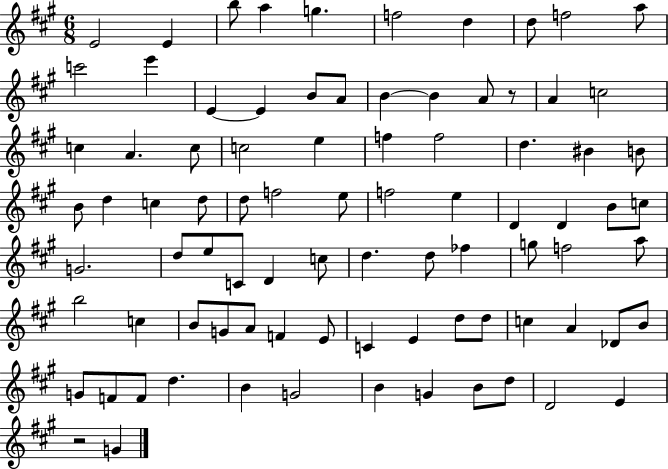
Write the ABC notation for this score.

X:1
T:
M:6/8
L:1/8
K:A
E4 E2 | b a2 =g3 | =f4 d2 | d =f4 a |
=c'4 e'2 | E2- E2 B A | B2- B2 A z | A2 =c4 |
=c2 A3 =c | =c4 e2 | =f2 =f4 | d3 ^B2 =B |
B d2 =c2 d | d =f4 e | =f4 e2 | D2 D2 B =c |
=G6 | d e =C D2 =c | d3 d _f2 | =g =f4 a |
b4 =c2 | B =G A =F2 E | =C2 E2 d d | =c2 A2 _D B |
=G =F =F d3 | B2 =G4 | B2 =G2 B d | D4 E2 |
z4 =G2 |]